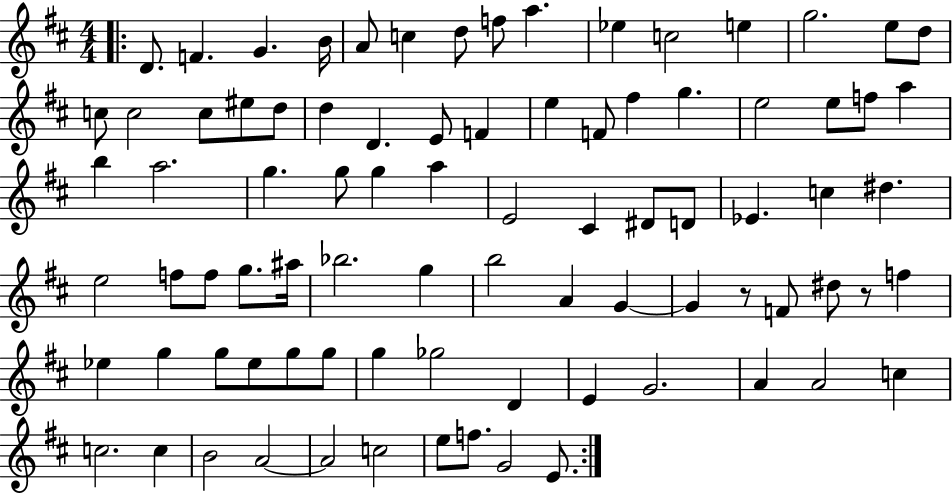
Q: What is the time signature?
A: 4/4